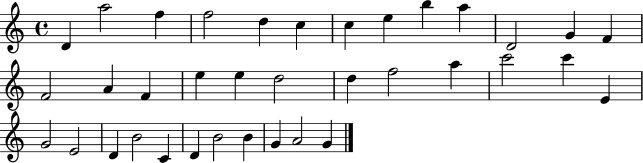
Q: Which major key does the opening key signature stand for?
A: C major